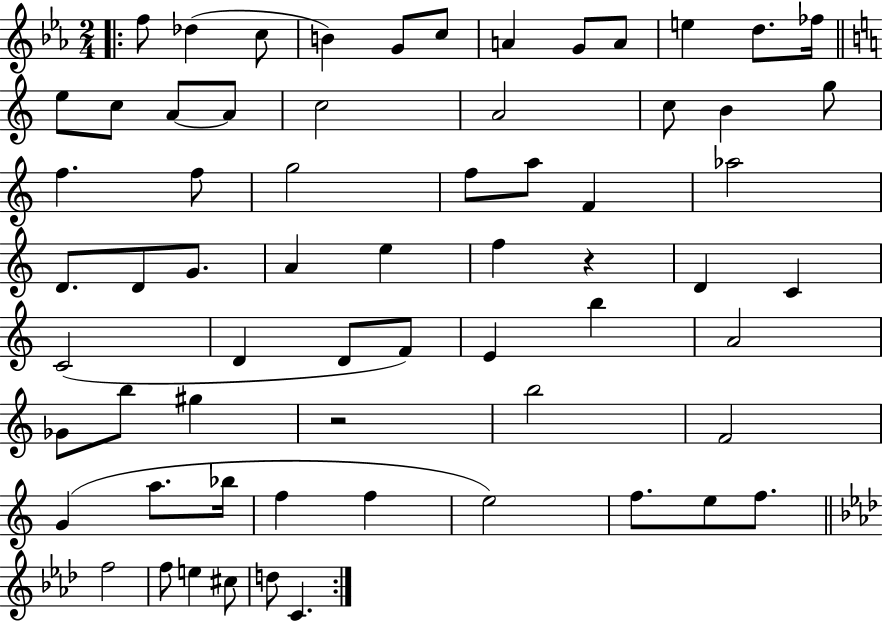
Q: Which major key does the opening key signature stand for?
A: Eb major